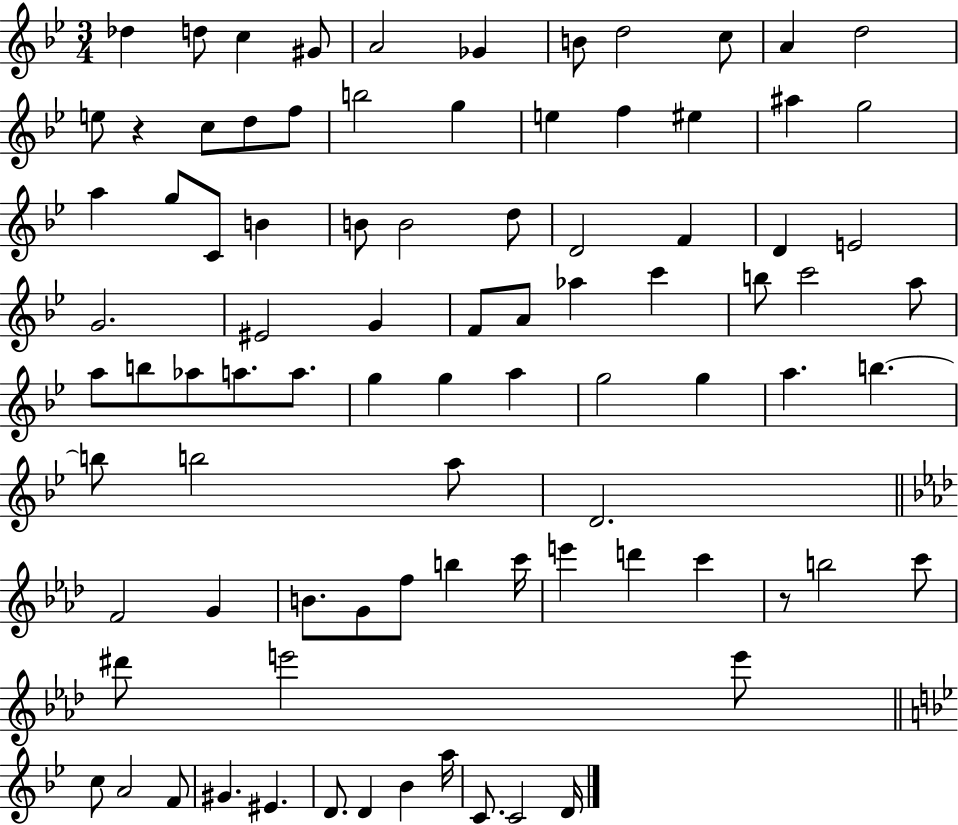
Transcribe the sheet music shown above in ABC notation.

X:1
T:
M:3/4
L:1/8
K:Bb
_d2 =d c2 ^G | A4 _G2 | =B d4 c | A2 d4 |
=e z2 c d f | =b4 g2 | =e2 f2 ^e2 | ^a2 g4 |
a2 g C =B2 | =B =B4 d | D4 F2 | D2 =E4 |
G6 | ^E4 G2 | F A _a2 c'2 | =b c'4 a |
a =b _a =a3/2 =a3/2 | g2 g2 a2 | g4 g2 | a3 =b3- |
=b =b4 a | D6 ||
K:Ab
F4 G2 | =B3/2 G f =b2 c'/2 | =e'2 =d'2 c'2 | z =b4 c' |
^d' =e'4 =e' ||
K:Bb
c A4 F | ^G3 ^E3 | D3/2 D2 B2 a/2 | C3/2 C4 D/2 |]